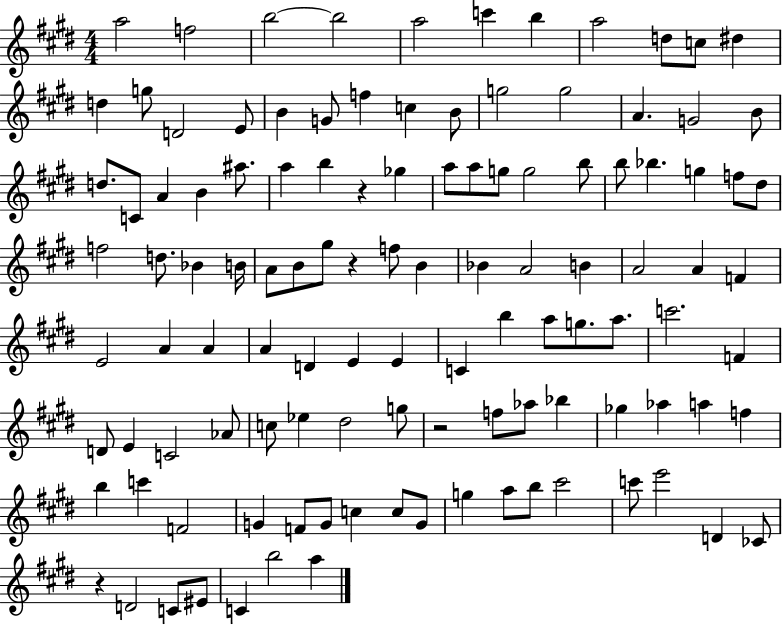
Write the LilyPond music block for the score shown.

{
  \clef treble
  \numericTimeSignature
  \time 4/4
  \key e \major
  a''2 f''2 | b''2~ b''2 | a''2 c'''4 b''4 | a''2 d''8 c''8 dis''4 | \break d''4 g''8 d'2 e'8 | b'4 g'8 f''4 c''4 b'8 | g''2 g''2 | a'4. g'2 b'8 | \break d''8. c'8 a'4 b'4 ais''8. | a''4 b''4 r4 ges''4 | a''8 a''8 g''8 g''2 b''8 | b''8 bes''4. g''4 f''8 dis''8 | \break f''2 d''8. bes'4 b'16 | a'8 b'8 gis''8 r4 f''8 b'4 | bes'4 a'2 b'4 | a'2 a'4 f'4 | \break e'2 a'4 a'4 | a'4 d'4 e'4 e'4 | c'4 b''4 a''8 g''8. a''8. | c'''2. f'4 | \break d'8 e'4 c'2 aes'8 | c''8 ees''4 dis''2 g''8 | r2 f''8 aes''8 bes''4 | ges''4 aes''4 a''4 f''4 | \break b''4 c'''4 f'2 | g'4 f'8 g'8 c''4 c''8 g'8 | g''4 a''8 b''8 cis'''2 | c'''8 e'''2 d'4 ces'8 | \break r4 d'2 c'8 eis'8 | c'4 b''2 a''4 | \bar "|."
}